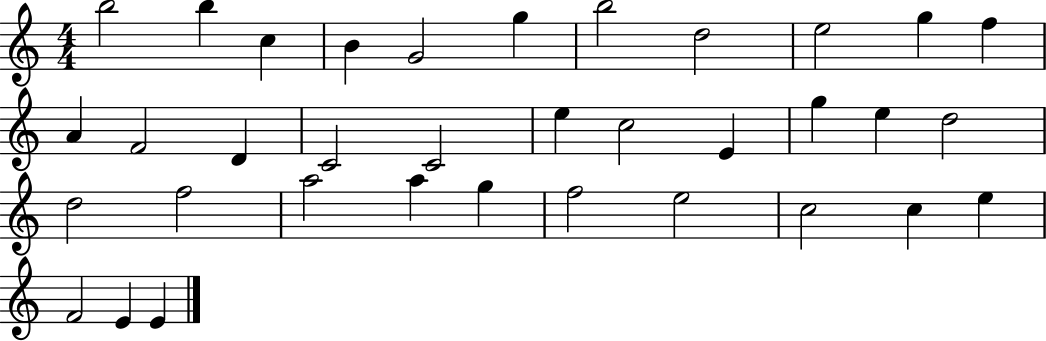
B5/h B5/q C5/q B4/q G4/h G5/q B5/h D5/h E5/h G5/q F5/q A4/q F4/h D4/q C4/h C4/h E5/q C5/h E4/q G5/q E5/q D5/h D5/h F5/h A5/h A5/q G5/q F5/h E5/h C5/h C5/q E5/q F4/h E4/q E4/q